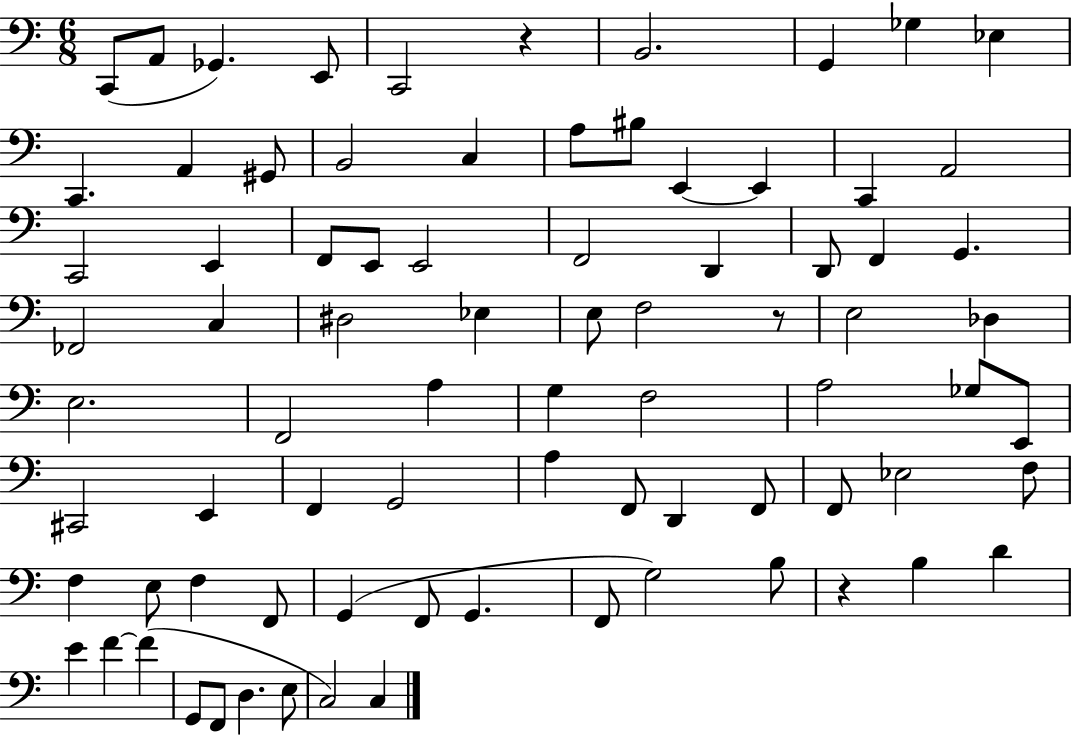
{
  \clef bass
  \numericTimeSignature
  \time 6/8
  \key c \major
  c,8( a,8 ges,4.) e,8 | c,2 r4 | b,2. | g,4 ges4 ees4 | \break c,4. a,4 gis,8 | b,2 c4 | a8 bis8 e,4~ e,4 | c,4 a,2 | \break c,2 e,4 | f,8 e,8 e,2 | f,2 d,4 | d,8 f,4 g,4. | \break fes,2 c4 | dis2 ees4 | e8 f2 r8 | e2 des4 | \break e2. | f,2 a4 | g4 f2 | a2 ges8 e,8 | \break cis,2 e,4 | f,4 g,2 | a4 f,8 d,4 f,8 | f,8 ees2 f8 | \break f4 e8 f4 f,8 | g,4( f,8 g,4. | f,8 g2) b8 | r4 b4 d'4 | \break e'4 f'4~ f'4( | g,8 f,8 d4. e8 | c2) c4 | \bar "|."
}